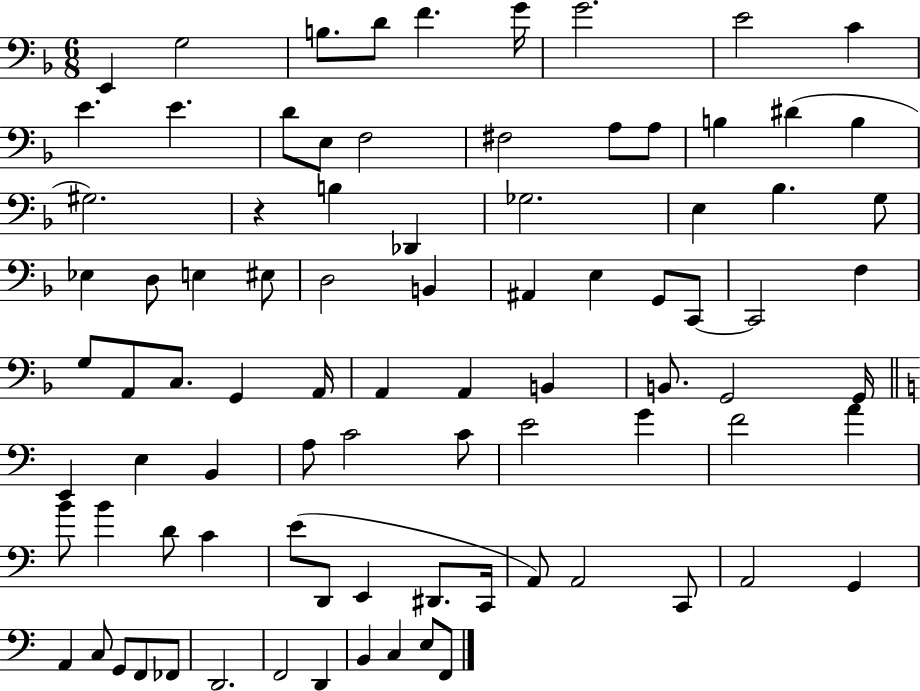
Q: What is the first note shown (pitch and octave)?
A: E2